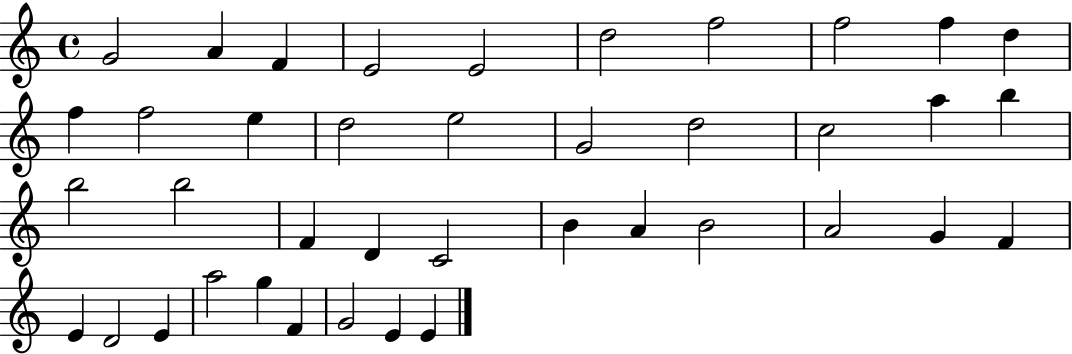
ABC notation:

X:1
T:
M:C
L:1/8
K:C
G4 A2 F2 | E4 E4 | d4 f4 | f4 f2 d2 |
f2 f4 e2 | d4 e4 | G4 d4 | c4 a2 b2 |
b4 b4 | F2 D2 C4 | B2 A2 B4 | A4 G2 F2 |
E2 D4 E2 | a4 g2 F2 | G4 E2 E2 |]